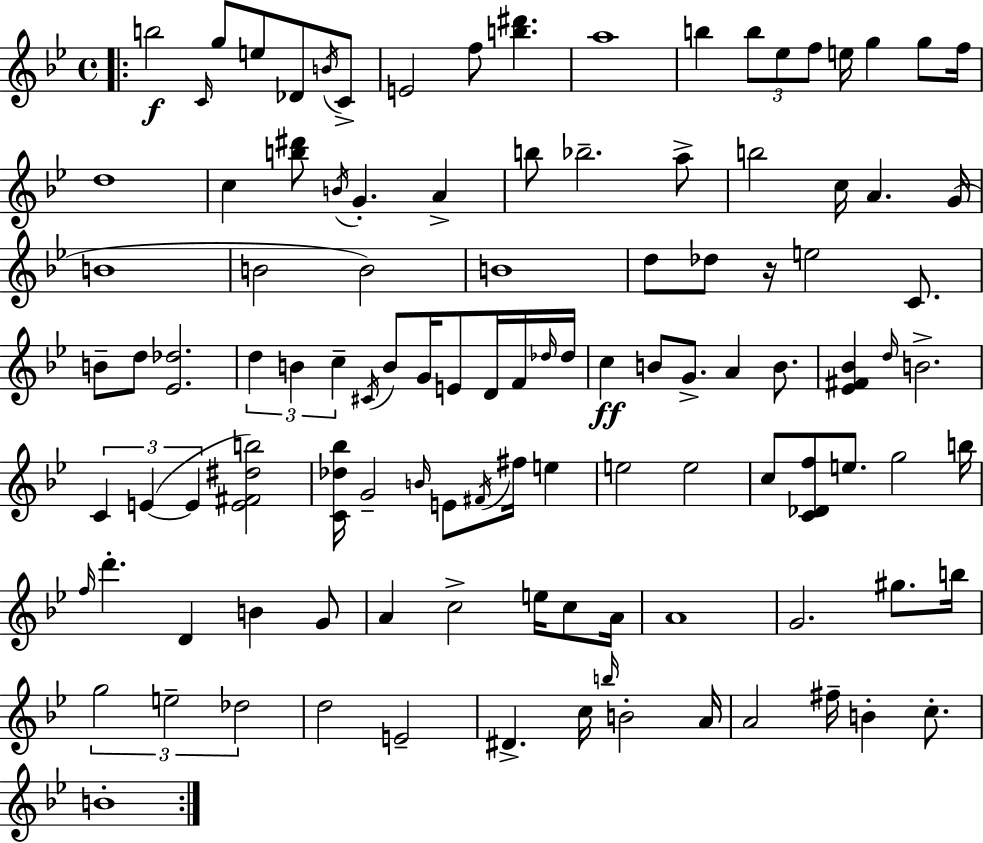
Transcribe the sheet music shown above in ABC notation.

X:1
T:
M:C
L:1/8
K:Gm
|: !f!=b4 {C/2} g =e _D {/=B/2} !accent!C | =E4 f [=b^d']3 | a8 | =b2 (3=b e f =e/2 g2 g f/2 |
d8 | c2 [=b^d'] {/=B/2} .G3 !accent!A2 | =b !tenuto!_b6 !accent!a | =b4 c/2 A3 (G/2 |
=B8 | =B4 =B4) | =B8 | d _d z/2 =e4 C3/2 |
!tenuto!=B d [E_d]6 | (3d2 =B2 !tenuto!c2 {/^C/2} =B G/2 =E D/2 F/2 {_d/2} _d/2 | !ff!c2 =B !accent!G3/2 A2 =B3/2 | [E^FB]2 {d/2} !accent!=B6 |
(3C2 (=E2- =E2 [=E^F^d=b]4) | [C_db]/2 !tenuto!G4 {=B/2} =E {/^F/2} ^f/2 =e2 | =e4 =e4 | c [C_Df] =e3/2 g4 =b/2 |
{f/2} .d'3 D2 =B2 G | A2 !accent!c4 =e/2 c A/2 | A8 | G6 ^g3/2 =b/2 |
(3g4 !tenuto!=e4 _d4 | d4 !tenuto!=E4 | !accent!^D3 c/2 {=b/2} .=B4 A/2 | A4 !tenuto!^f/2 .=B2 .c3/2 |
.=B8 :|